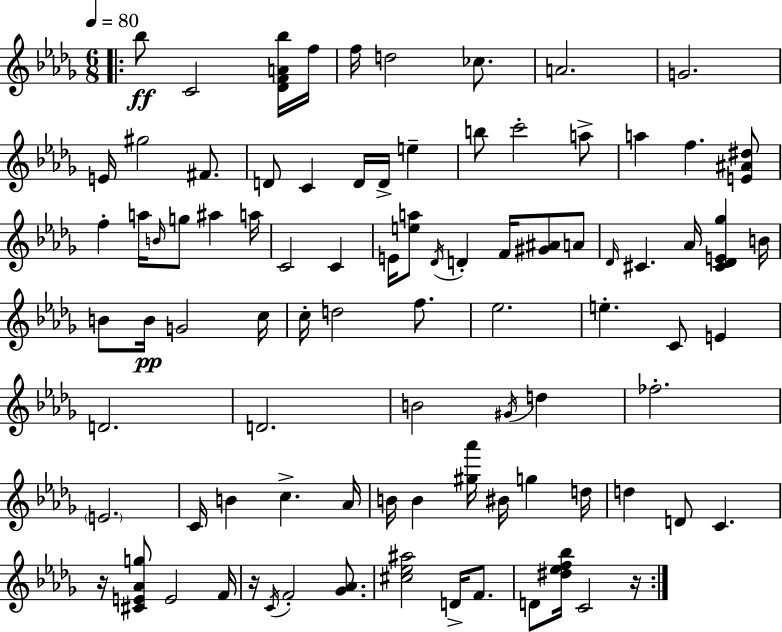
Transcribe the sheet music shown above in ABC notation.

X:1
T:
M:6/8
L:1/8
Q:1/4=80
K:Bbm
|: !ff!b C4 [DF=Ab]/2 f/2 | f/2 =d4 _c3/2 | =A6 | =G6 |
=E/2 ^g4 ^F3/2 | =D C2 =D/2 !accent!=D/2 !tenuto!=e2 | =b .c'4 !accent!=a | =a2 f3 [=E^A^d] |
.f2 =a/2 {=B/2} =g ^a2 =a/2 | C4 C2 | =E/2 [=e=a] {/D/2} .=D2 F/2 [^G^A] =A | {D/2} ^C3 A/2 [^CD=Eg]2 =B/2 |
=B !pp!=B/2 =G4 c/2 | .c/2 =d4 f3/2 | e6 | .=e3 C =E2 |
=D6 | =D6 | =B4 {/^G/2} =d2 | ._f6 |
=E6 | C/2 =B2 !accent!c3 A/2 | =B/2 =B2 [^ga']/2 ^B/2 =g2 =d/2 | =d2 =D C3 |
z/2 [^C=EA=g] =E4 F/2 | z/2 {/C/2} .F4 [GA]3/2 | [^ce^a]4 !accent!=D/2 F3/2 | =D [^defb]/2 C4 z/2 :|